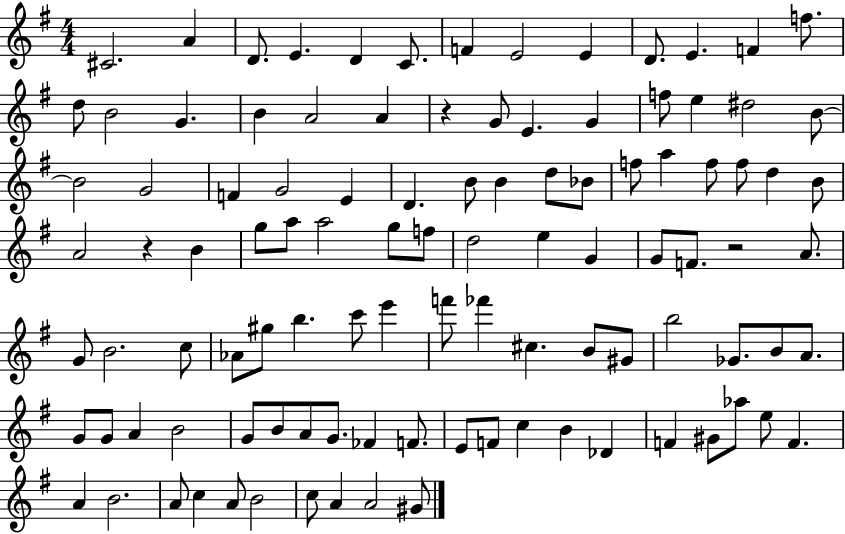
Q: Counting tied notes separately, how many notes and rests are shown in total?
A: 105